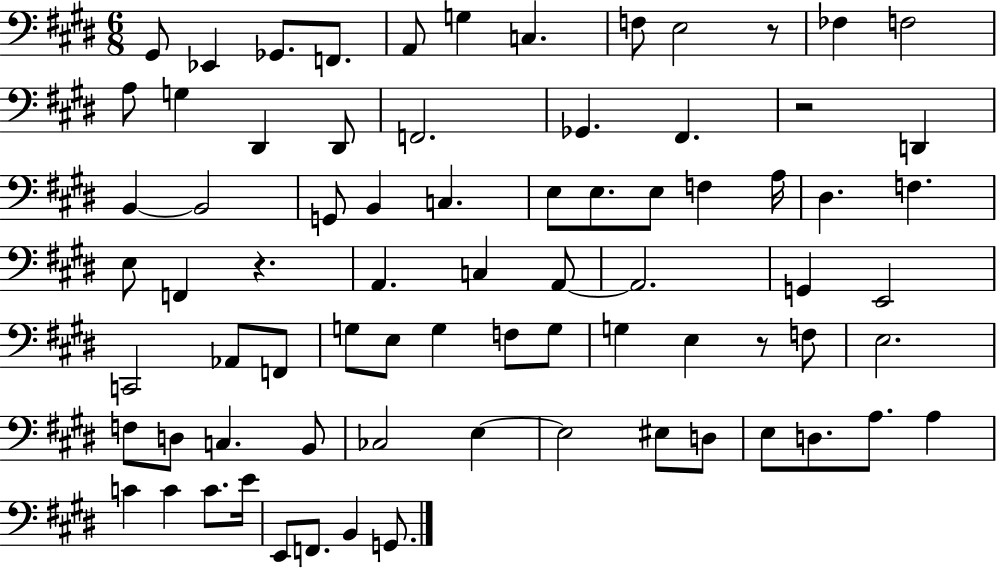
{
  \clef bass
  \numericTimeSignature
  \time 6/8
  \key e \major
  gis,8 ees,4 ges,8. f,8. | a,8 g4 c4. | f8 e2 r8 | fes4 f2 | \break a8 g4 dis,4 dis,8 | f,2. | ges,4. fis,4. | r2 d,4 | \break b,4~ b,2 | g,8 b,4 c4. | e8 e8. e8 f4 a16 | dis4. f4. | \break e8 f,4 r4. | a,4. c4 a,8~ | a,2. | g,4 e,2 | \break c,2 aes,8 f,8 | g8 e8 g4 f8 g8 | g4 e4 r8 f8 | e2. | \break f8 d8 c4. b,8 | ces2 e4~ | e2 eis8 d8 | e8 d8. a8. a4 | \break c'4 c'4 c'8. e'16 | e,8 f,8. b,4 g,8. | \bar "|."
}